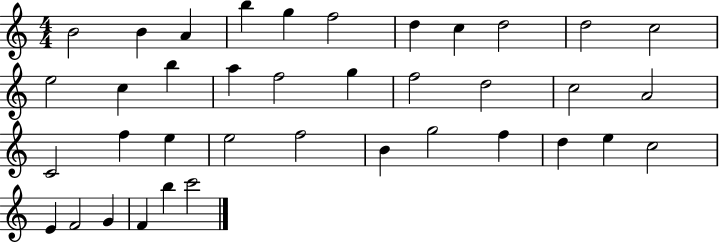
{
  \clef treble
  \numericTimeSignature
  \time 4/4
  \key c \major
  b'2 b'4 a'4 | b''4 g''4 f''2 | d''4 c''4 d''2 | d''2 c''2 | \break e''2 c''4 b''4 | a''4 f''2 g''4 | f''2 d''2 | c''2 a'2 | \break c'2 f''4 e''4 | e''2 f''2 | b'4 g''2 f''4 | d''4 e''4 c''2 | \break e'4 f'2 g'4 | f'4 b''4 c'''2 | \bar "|."
}